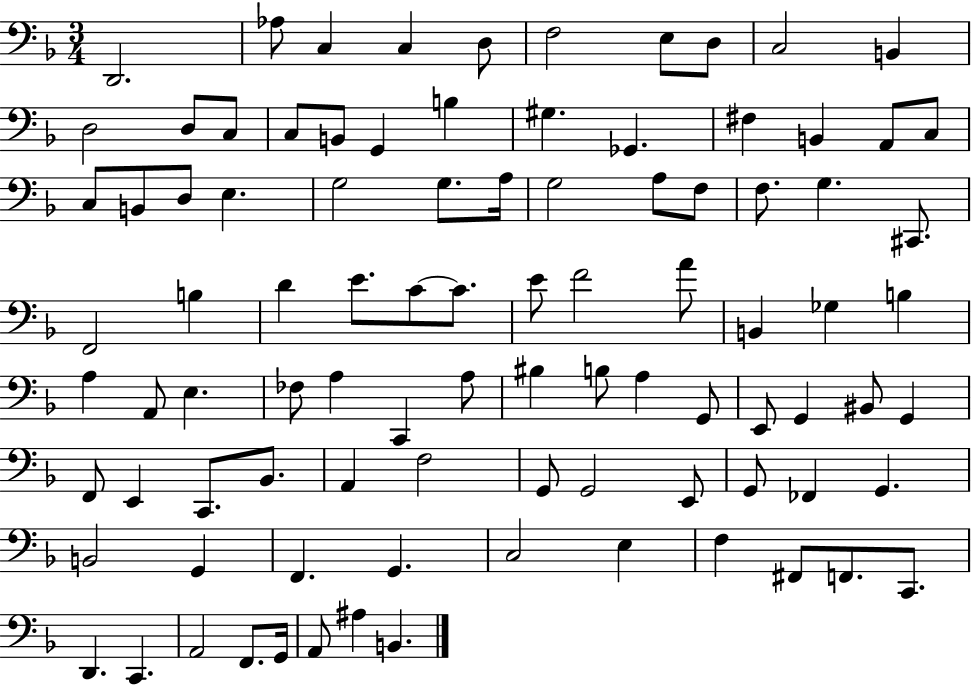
{
  \clef bass
  \numericTimeSignature
  \time 3/4
  \key f \major
  d,2. | aes8 c4 c4 d8 | f2 e8 d8 | c2 b,4 | \break d2 d8 c8 | c8 b,8 g,4 b4 | gis4. ges,4. | fis4 b,4 a,8 c8 | \break c8 b,8 d8 e4. | g2 g8. a16 | g2 a8 f8 | f8. g4. cis,8. | \break f,2 b4 | d'4 e'8. c'8~ c'8. | e'8 f'2 a'8 | b,4 ges4 b4 | \break a4 a,8 e4. | fes8 a4 c,4 a8 | bis4 b8 a4 g,8 | e,8 g,4 bis,8 g,4 | \break f,8 e,4 c,8. bes,8. | a,4 f2 | g,8 g,2 e,8 | g,8 fes,4 g,4. | \break b,2 g,4 | f,4. g,4. | c2 e4 | f4 fis,8 f,8. c,8. | \break d,4. c,4. | a,2 f,8. g,16 | a,8 ais4 b,4. | \bar "|."
}